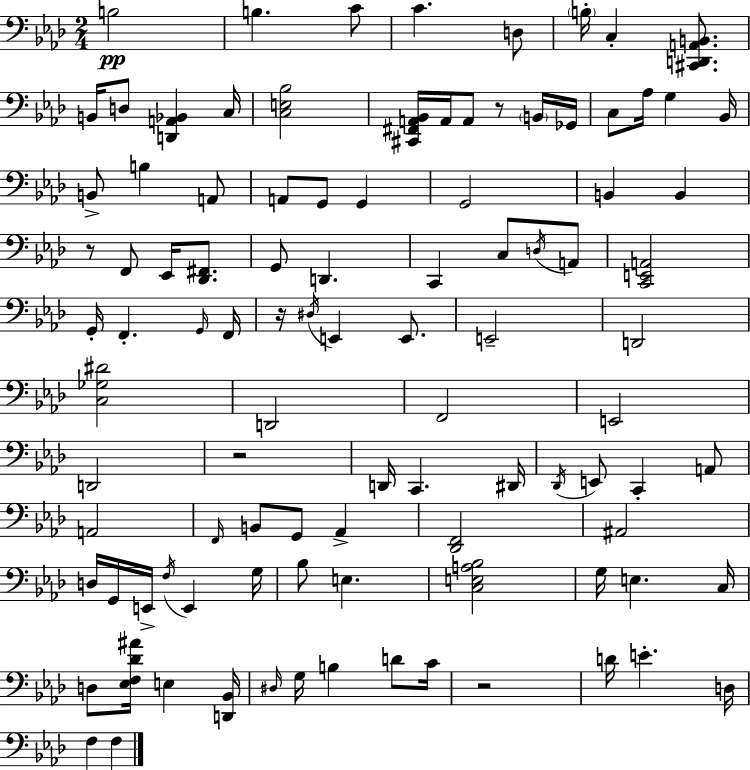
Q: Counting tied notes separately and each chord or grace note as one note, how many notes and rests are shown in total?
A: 100